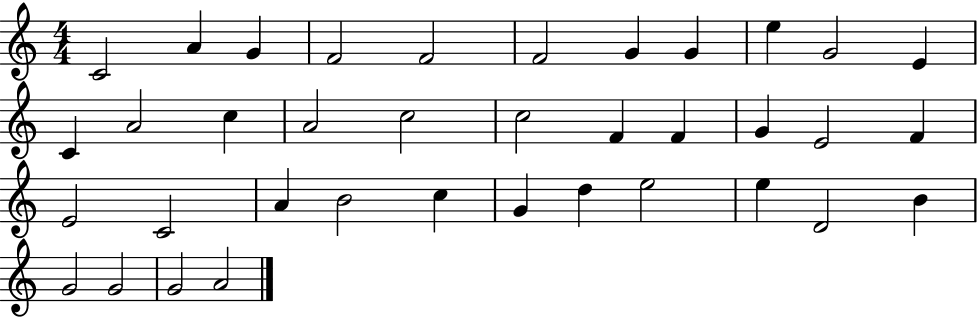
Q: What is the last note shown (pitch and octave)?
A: A4